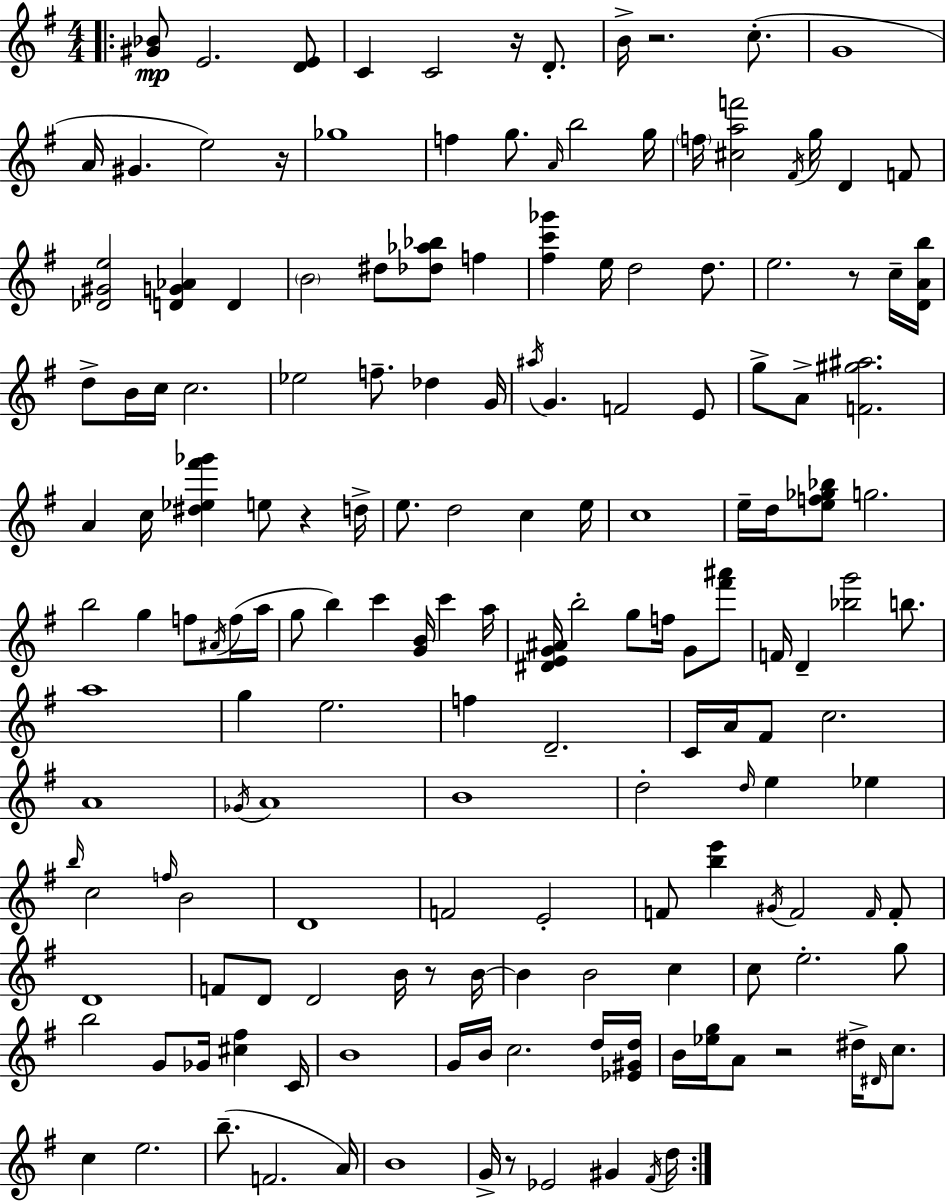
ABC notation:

X:1
T:
M:4/4
L:1/8
K:Em
|: !mp![^G_B] E6 [DE] | C2 C4 z/2 .D3/2 | !accent!B/2 z6 (.c3/2 | G8 |
A/2 ^G3 e4) z/2 | _g8 | =f2 g3/2 {A/2} b4 g/2 | =f/2 [^ca=f']4 {/^F/2} g/2 D2 =F |
[_D^Ge]4 [=D=G_A]2 =D2 | B4 ^d [_d_a_b] =f2 | [fc'_g']2 e/2 d4 d3/2 | e6 z !tenuto!c/2 [DAb]/2 |
!accent!d B/2 c/2 c6 | _e4 !tenuto!=f3/2 _d2 G/2 | {/^a/2} G3 =F4 E | !accent!g !accent!A [=F^g^a]6 |
A2 c/2 [^d_ef'_g']2 =e z2 !accent!=d/2 | e3/2 d4 c2 e/2 | c8 | !tenuto!e/2 d/2 [e=f_g_b] =g6 |
b4 g2 =f {/^A/2} (=f/2 =a/2 | g b2) c'2 [GB]/2 c'2 a/2 | [^DEG^A]/2 .b4 g =f/2 G [^f'^a'] | =F/2 !tenuto!D2 [_bg']4 =b3/2 |
a8 | g2 e6 | =f2 !tenuto!D6 | C/2 A/2 F c6 |
A8 | {/_G/2} A8 | B8 | .d4 {d/2} e2 _e2 |
{b/2} c4 {=f/2} B4 | D8 | =F4 .E4 | =F [be']2 {/^G/2} =F4 {=F/2} .=F |
D8 | =F D D4 B/2 z B/2- | B2 B4 c2 | c .e6 g |
b4 G _G/2 [^cf]2 =C/2 | B8 | G/2 B/2 c6 d/2 [_E^Gd]/2 | B/2 [_eg]/2 A z4 !accent!^d/2 {^D/2} c3/2 |
c2 e6 | (!tenuto!b3/2 =F6 A/2) | B8 | !accent!G/2 z _E4 ^G2 {/F/2} d/2 :|